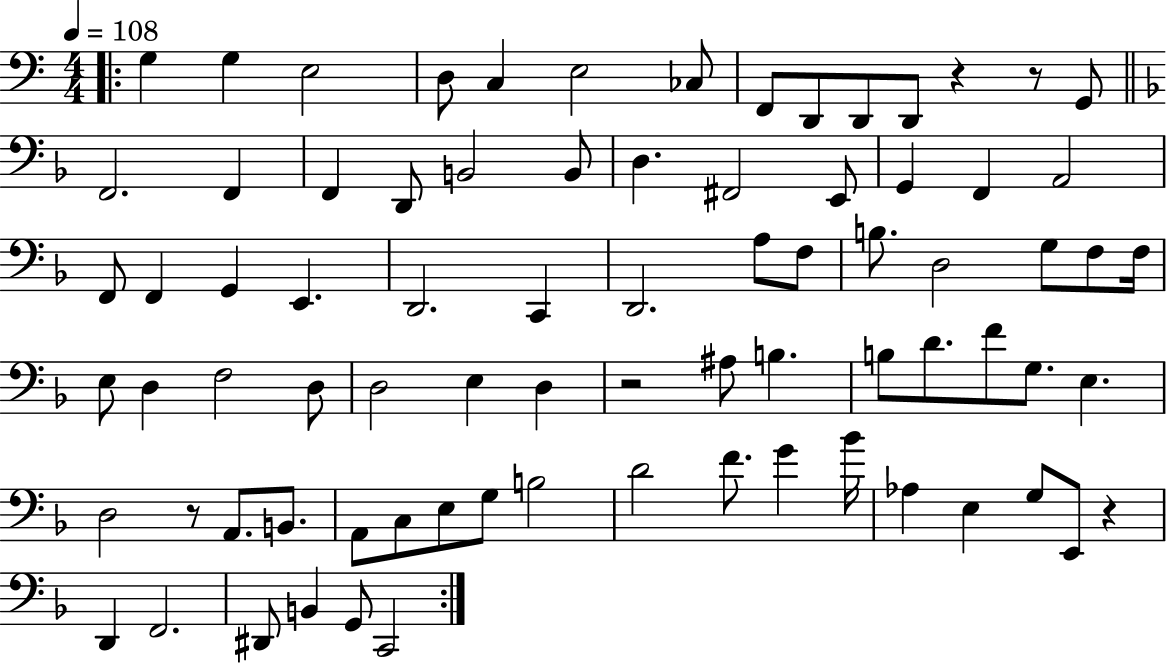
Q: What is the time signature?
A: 4/4